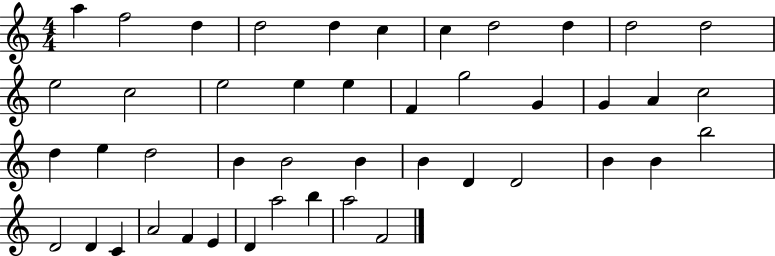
X:1
T:
M:4/4
L:1/8
K:C
a2 f4 d2 | d4 d2 c2 | c2 d4 d2 | d4 d4 |
e4 c4 | e4 e2 e2 | F2 g4 G2 | G2 A2 c4 |
d2 e2 d4 | B2 B4 B2 | B2 D2 D4 | B2 B2 b4 |
D4 D2 C2 | A4 F2 E2 | D2 a4 b2 | a4 F4 |]